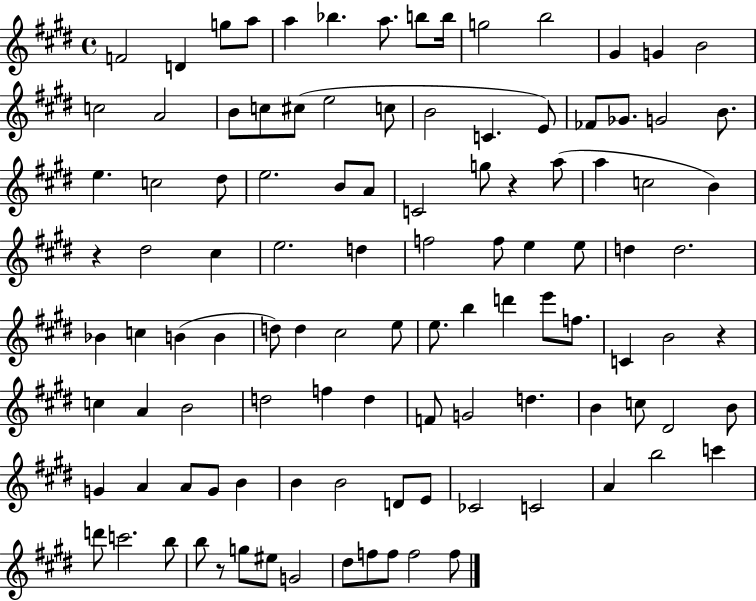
X:1
T:
M:C
L:1/8
K:E
=F4 =D2 =g a | a2 _b3 a3/2 =b =b/2 | =g4 b4 | G2 =G2 B4 |
=c4 A4 | B =c (^c e4 =c | B4 =C3 E) | _F _G3/2 =G4 B3/2 |
e3 =c4 d | e6 B A | =C4 =g z2 (a | a2 =c4 B2) |
z2 d4 c2 | e6 =d2 | =f4 =f e2 e | =d2 =d6 |
_B2 =c2 (=B2 =B2 | =d) =d2 c4 e | e3/2 b2 =d'2 e' =f3/2 | =C2 B4 z2 |
=c2 A2 B4 | =d4 =f2 =d2 | =F =G4 =d3 | B2 =c D4 B |
=G2 A2 A =G B2 | B2 B4 =D E | _C4 =C4 | A2 b4 =c'2 |
=d' =c'6 b | b z =g ^e =G4 | d =f =f =f4 =f |]